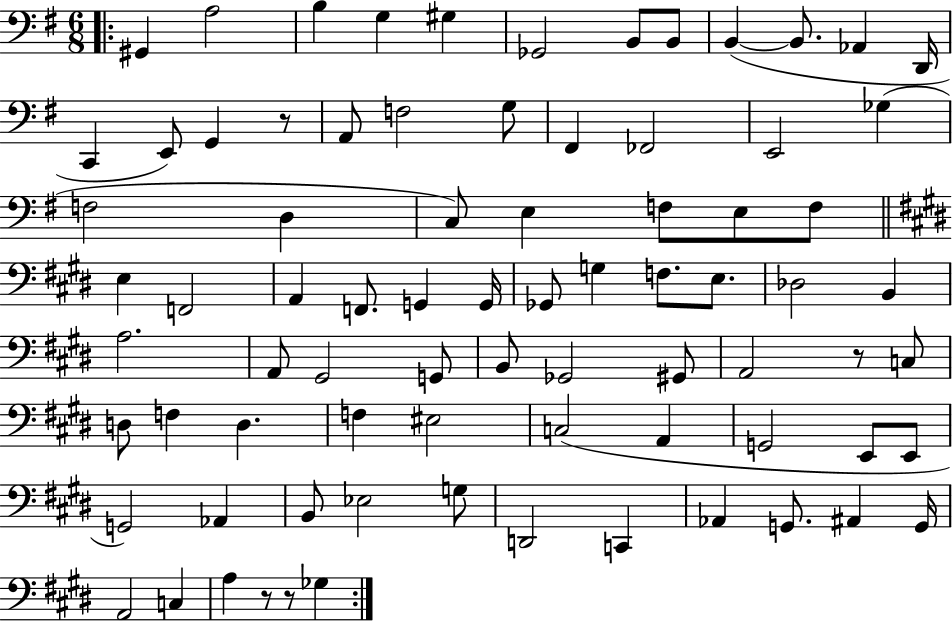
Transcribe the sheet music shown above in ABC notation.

X:1
T:
M:6/8
L:1/8
K:G clef=bass
|: ^G,,2 A,4 | B,2 G,2 ^G,2 | _G,,4 B,, B,, | (B,,2- B,,3/2 _A,,2 D,,/2 |
C,,2 E,,) G,,2 z | A,, =F,4 G, | F,,2 _F,,4 | E,,4 (_G,2 |
=F,4 D,2 | C,) E,2 =F, E, =F, ||
K:E clef=bass
E,2 =F,,4 | A,,2 =F,,3/2 =G,,2 =G,,/2 | _G,, =G,2 =F,3/2 E,3/2 | _D,4 B,,2 |
A,6 | A,, G,,4 =G,, | B,, _G,,4 ^G,, | A,,4 z =C, |
=D, =F,2 =D,3 | =F,2 ^E,4 | (=C,4 A,,2 | =G,,4 E,, E,, |
=G,,4) _A,,2 | B,, _E,4 =G, | =D,,4 =C,,2 | _A,,2 =G,,3/2 ^A,,2 =G,,/2 |
A,,4 =C,2 | A,2 z z _G,2 :|